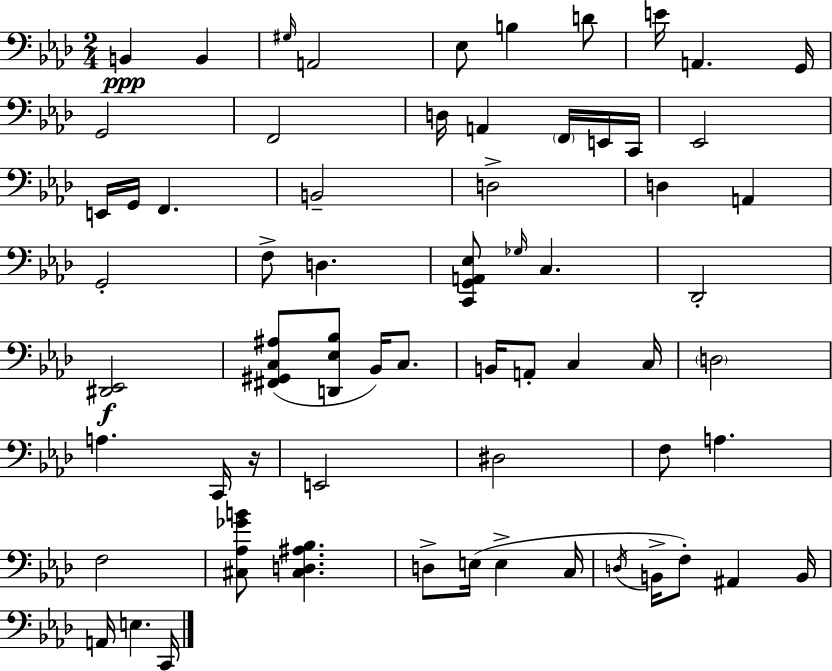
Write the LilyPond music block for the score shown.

{
  \clef bass
  \numericTimeSignature
  \time 2/4
  \key aes \major
  b,4\ppp b,4 | \grace { gis16 } a,2 | ees8 b4 d'8 | e'16 a,4. g,16 | \break g,2 | f,2 | d16 a,4 \parenthesize f,16 e,16 c,16 | ees,2 | \break e,16 g,16 f,4. | b,2-- | d2-> | d4 a,4 | \break g,2-. | f8-> d4. | <c, g, a, ees>8 \grace { ges16 } c4. | des,2-. | \break <dis, ees,>2\f | <fis, gis, c ais>8( <d, ees bes>8 bes,16) c8. | b,16 a,8-. c4 c16 | \parenthesize d2 | \break a4. c,16 r16 | e,2 | dis2 | f8 a4. | \break f2 | <cis aes ges' b'>8 <cis d ais bes>4. | d8-> e16( e4-> c16 | \acciaccatura { d16 } b,16-> f8-.) ais,4 b,16 | \break a,16 e4. c,16 | \bar "|."
}